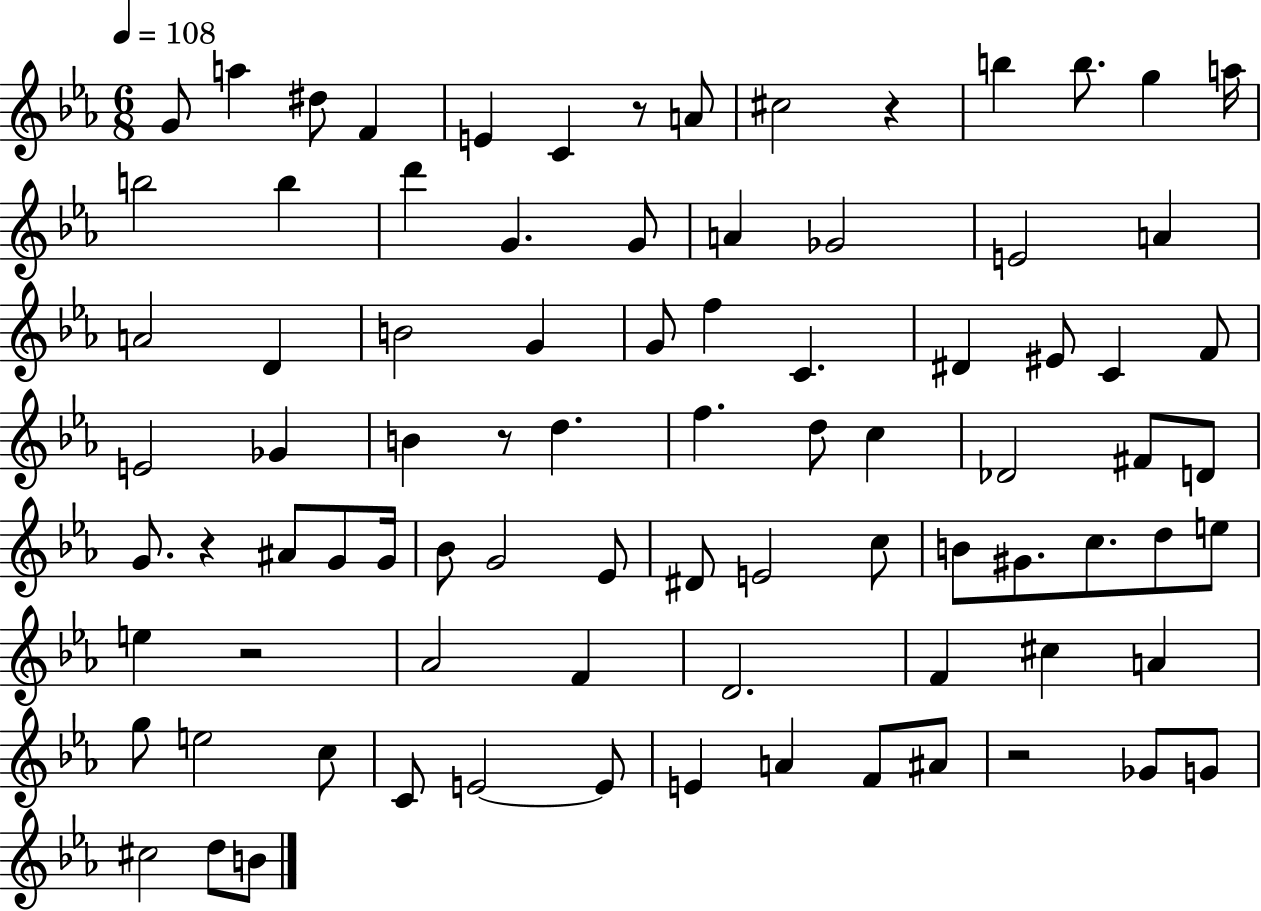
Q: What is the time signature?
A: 6/8